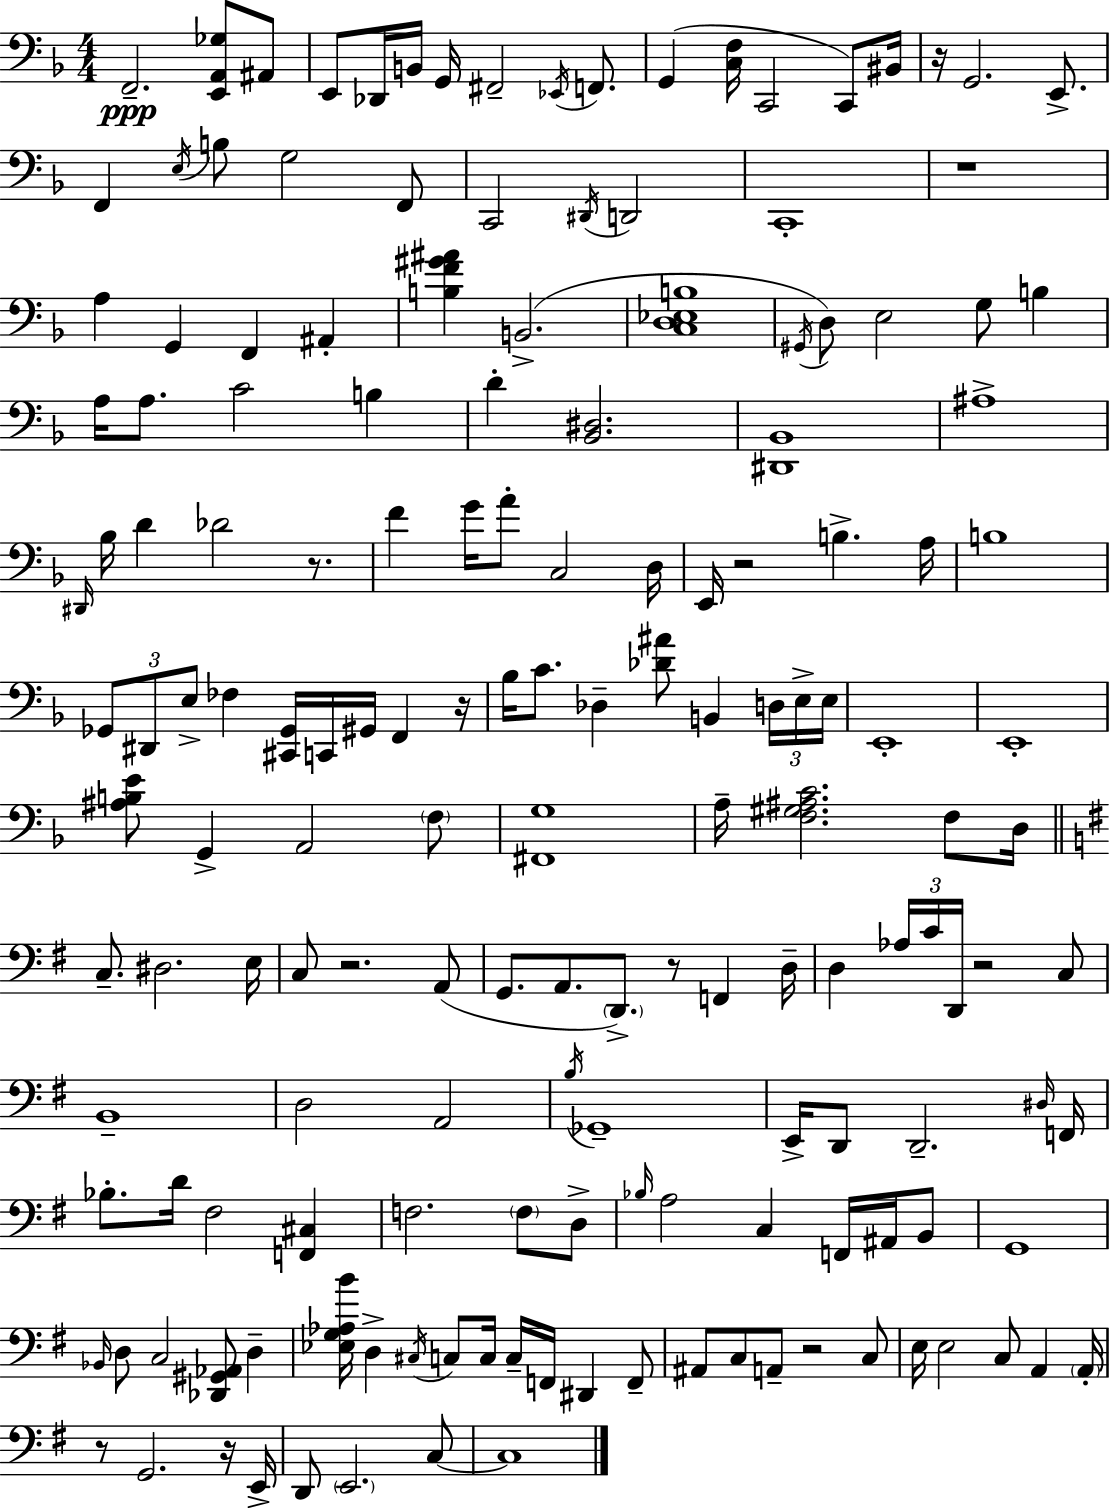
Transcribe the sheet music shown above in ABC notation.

X:1
T:
M:4/4
L:1/8
K:F clef=bass
!ppp!!tenuto!F,,6 [E,,A,,_G,] ^A,, | E,, _D,,/2 =B,,/2 G,,/2 !tenuto!^F,,4 {/_E,,/2} =F,,3/2 | (G,,2 [C,F,]/2 C,,4 C,,) ^B,,/2 | z/2 G,,6 !accent!E,,3/2 |
F,,2 {/E,/2} =B, G,4 F,, | C,,4 {/^D,,/2} =D,,4 | .C,,8 | z8 |
A,2 G,,2 F,,2 .^A,,2 | [=B,F^G^A]2 (!accent!=B,,6 | [C,D,_E,=B,]8 | {/^G,,/2} D,) E,4 =G, =B,2 |
A,/2 A,3/2 C4 =B,2 | .D2 [B,,^D,]6 | [^D,,B,,]8 | !accent!^A,8 |
{^D,,/2} B,/2 =D2 _D4 z3/2 | F2 G/2 .A C,4 D,/2 | E,,/2 z4 !accent!=B,3 A,/2 | =B,8 |
(3_G,, ^D,, !accent!E, _F,2 [^C,,_G,,]/2 =C,,/2 ^G,,/2 =F,,2 z/2 | B,/2 C3/2 !tenuto!_D,2 [_D^A] =B,,2 (3=D,/2 !accent!E,/2 E,/2 | .E,,8 | .E,,8 |
[^A,=B,E] !accent!G,,2 =A,,4 F, | [^F,,G,]8 | !tenuto!A,/2 [F,^G,^A,C]6 F, D,/2 ||
K:G clef=bass
!tenuto!C,3/2 ^D,6 E,/2 | C, z6 (A,, | G,,3/2 A,,3/2 !accent!D,,3/2) z =F,,2 !tenuto!D,/2 | D,2 (3_A,/2 C/2 D,,/2 z4 C, |
!tenuto!B,,8 | D,4 A,,4 | {/B,/2} !tenuto!_G,,8 | !accent!E,,/2 D,, !tenuto!D,,6 {^D,/2} =F,,/2 |
._B,3/2 D/2 F,4 [=F,,^C,]2 | =F,6 =F, !accent!D, | {_B,/2} A,4 C,2 =F,,/2 ^A,,/2 =B,, | G,,8 |
{_B,,/2} D, C,4 [_D,,^G,,_A,,] !tenuto!=D,2 | [_E,G,_A,B]/2 !accent!D,2 {/^C,/2} =C, =C,/2 !tenuto!=C,/2 =F,,/2 ^D,,2 !tenuto!=F,, | ^A,, C, !tenuto!=A,, z4 C, | E,/2 E,4 C, A,,2 .A,,/2 |
z G,,6 z/2 !accent!E,,/2 | D,, E,,6 C,- | C,8 |]